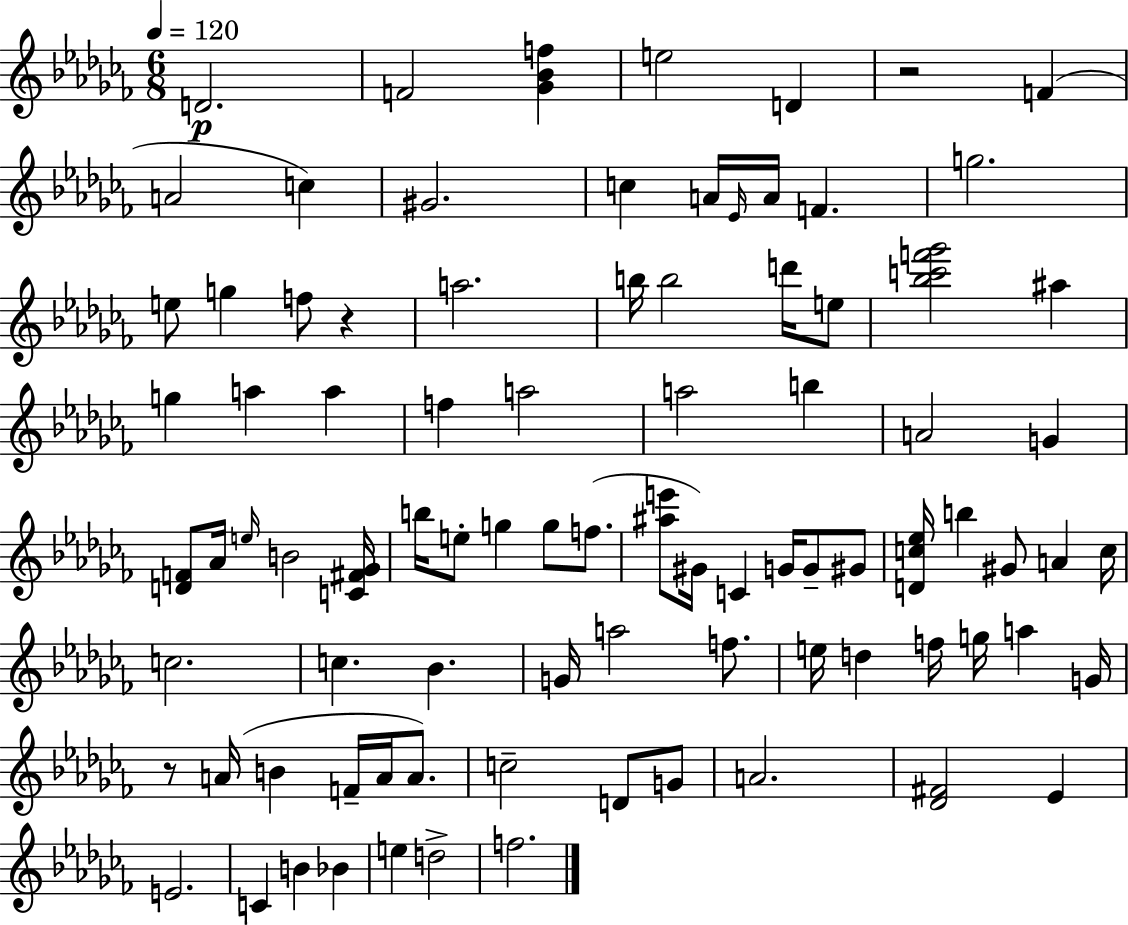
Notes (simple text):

D4/h. F4/h [Gb4,Bb4,F5]/q E5/h D4/q R/h F4/q A4/h C5/q G#4/h. C5/q A4/s {Eb4/s} A4/s F4/q. G5/h. E5/e G5/q F5/e R/q A5/h. B5/s B5/h D6/s E5/e [Bb5,C6,F6,Gb6]/h A#5/q G5/q A5/q A5/q F5/q A5/h A5/h B5/q A4/h G4/q [D4,F4]/e Ab4/s {E5/s} B4/h [C4,F#4,Gb4]/s B5/s E5/e G5/q G5/e F5/e. [A#5,E6]/e G#4/s C4/q G4/s G4/e G#4/e [D4,C5,Eb5]/s B5/q G#4/e A4/q C5/s C5/h. C5/q. Bb4/q. G4/s A5/h F5/e. E5/s D5/q F5/s G5/s A5/q G4/s R/e A4/s B4/q F4/s A4/s A4/e. C5/h D4/e G4/e A4/h. [Db4,F#4]/h Eb4/q E4/h. C4/q B4/q Bb4/q E5/q D5/h F5/h.